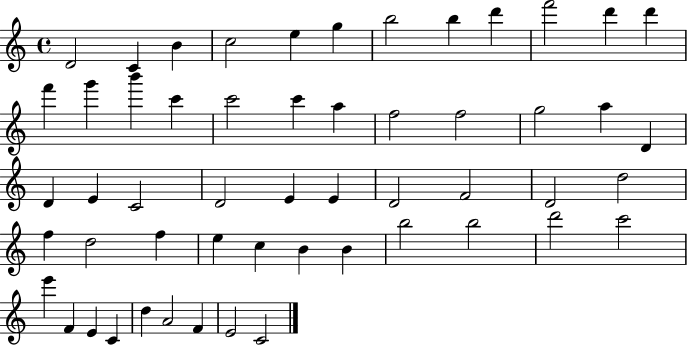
D4/h C4/q B4/q C5/h E5/q G5/q B5/h B5/q D6/q F6/h D6/q D6/q F6/q G6/q B6/q C6/q C6/h C6/q A5/q F5/h F5/h G5/h A5/q D4/q D4/q E4/q C4/h D4/h E4/q E4/q D4/h F4/h D4/h D5/h F5/q D5/h F5/q E5/q C5/q B4/q B4/q B5/h B5/h D6/h C6/h E6/q F4/q E4/q C4/q D5/q A4/h F4/q E4/h C4/h